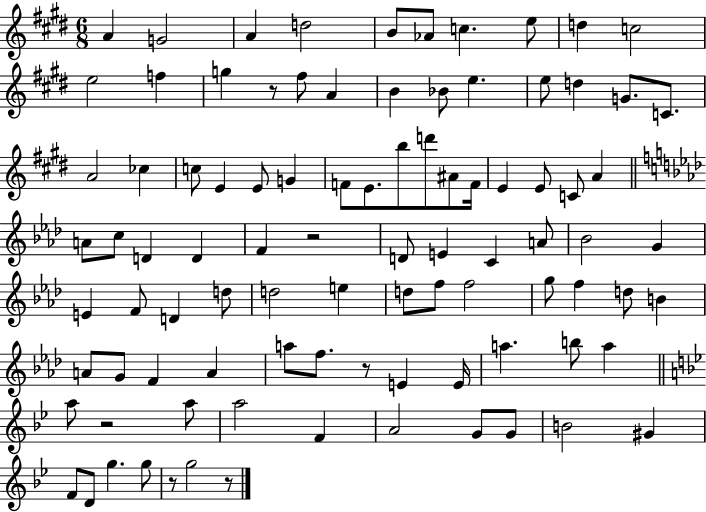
{
  \clef treble
  \numericTimeSignature
  \time 6/8
  \key e \major
  a'4 g'2 | a'4 d''2 | b'8 aes'8 c''4. e''8 | d''4 c''2 | \break e''2 f''4 | g''4 r8 fis''8 a'4 | b'4 bes'8 e''4. | e''8 d''4 g'8. c'8. | \break a'2 ces''4 | c''8 e'4 e'8 g'4 | f'8 e'8. b''8 d'''8 ais'8 f'16 | e'4 e'8 c'8 a'4 | \break \bar "||" \break \key f \minor a'8 c''8 d'4 d'4 | f'4 r2 | d'8 e'4 c'4 a'8 | bes'2 g'4 | \break e'4 f'8 d'4 d''8 | d''2 e''4 | d''8 f''8 f''2 | g''8 f''4 d''8 b'4 | \break a'8 g'8 f'4 a'4 | a''8 f''8. r8 e'4 e'16 | a''4. b''8 a''4 | \bar "||" \break \key bes \major a''8 r2 a''8 | a''2 f'4 | a'2 g'8 g'8 | b'2 gis'4 | \break f'8 d'8 g''4. g''8 | r8 g''2 r8 | \bar "|."
}